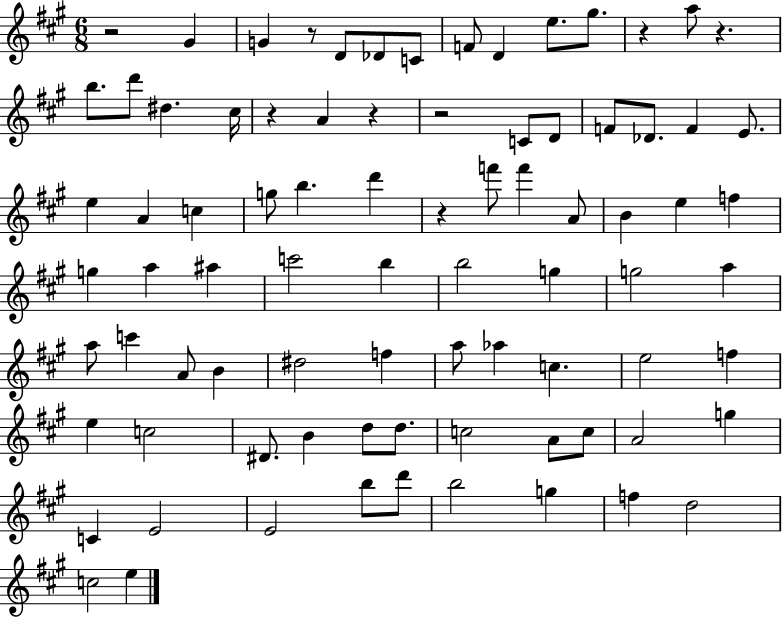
{
  \clef treble
  \numericTimeSignature
  \time 6/8
  \key a \major
  r2 gis'4 | g'4 r8 d'8 des'8 c'8 | f'8 d'4 e''8. gis''8. | r4 a''8 r4. | \break b''8. d'''8 dis''4. cis''16 | r4 a'4 r4 | r2 c'8 d'8 | f'8 des'8. f'4 e'8. | \break e''4 a'4 c''4 | g''8 b''4. d'''4 | r4 f'''8 f'''4 a'8 | b'4 e''4 f''4 | \break g''4 a''4 ais''4 | c'''2 b''4 | b''2 g''4 | g''2 a''4 | \break a''8 c'''4 a'8 b'4 | dis''2 f''4 | a''8 aes''4 c''4. | e''2 f''4 | \break e''4 c''2 | dis'8. b'4 d''8 d''8. | c''2 a'8 c''8 | a'2 g''4 | \break c'4 e'2 | e'2 b''8 d'''8 | b''2 g''4 | f''4 d''2 | \break c''2 e''4 | \bar "|."
}